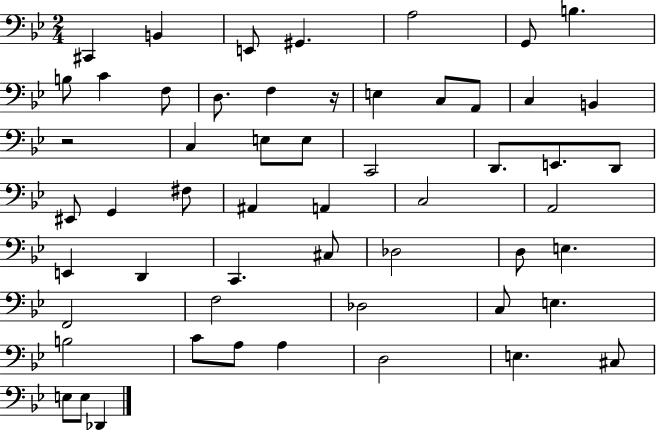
X:1
T:
M:2/4
L:1/8
K:Bb clef=bass
^C,,2 =B,,2 | =E,, ^G,,3 | A,4 | G,, =B,3 |
=B, C2 F, | D,3/2 F,2 z/2 | =E,2 C, A,, | C,2 =B,,2 |
z4 | C,2 =E, =E, | C,,4 | D,,3/2 =E,,3/2 D,, |
^E,, G,,2 ^F, | ^A,,2 =A,,2 | C,4 | A,,4 |
=E,,2 D,,2 | C,,3 ^C, | _D,4 | D, =E,3 |
F,,4 | F,4 | _D,4 | C, =E,3 |
=B,4 | C A, A,2 | D,4 | =E,3 ^C, |
=E, =E, _D,,2 |]